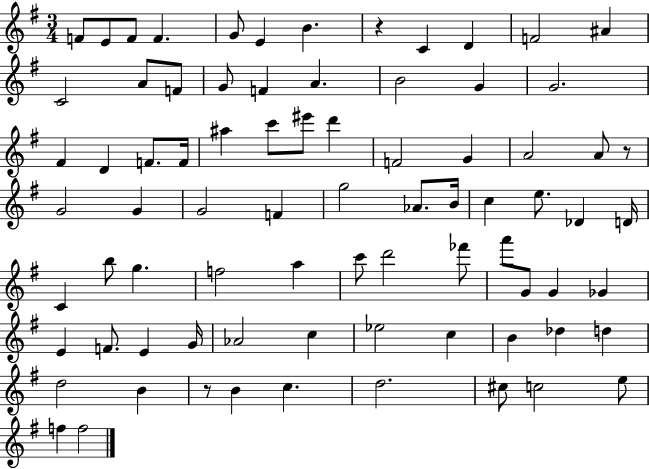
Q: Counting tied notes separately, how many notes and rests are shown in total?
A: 79